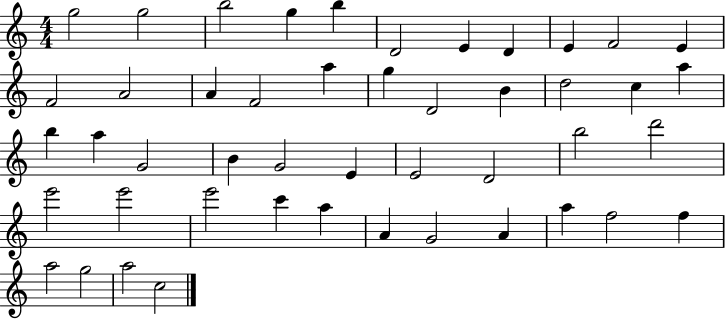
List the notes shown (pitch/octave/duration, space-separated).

G5/h G5/h B5/h G5/q B5/q D4/h E4/q D4/q E4/q F4/h E4/q F4/h A4/h A4/q F4/h A5/q G5/q D4/h B4/q D5/h C5/q A5/q B5/q A5/q G4/h B4/q G4/h E4/q E4/h D4/h B5/h D6/h E6/h E6/h E6/h C6/q A5/q A4/q G4/h A4/q A5/q F5/h F5/q A5/h G5/h A5/h C5/h